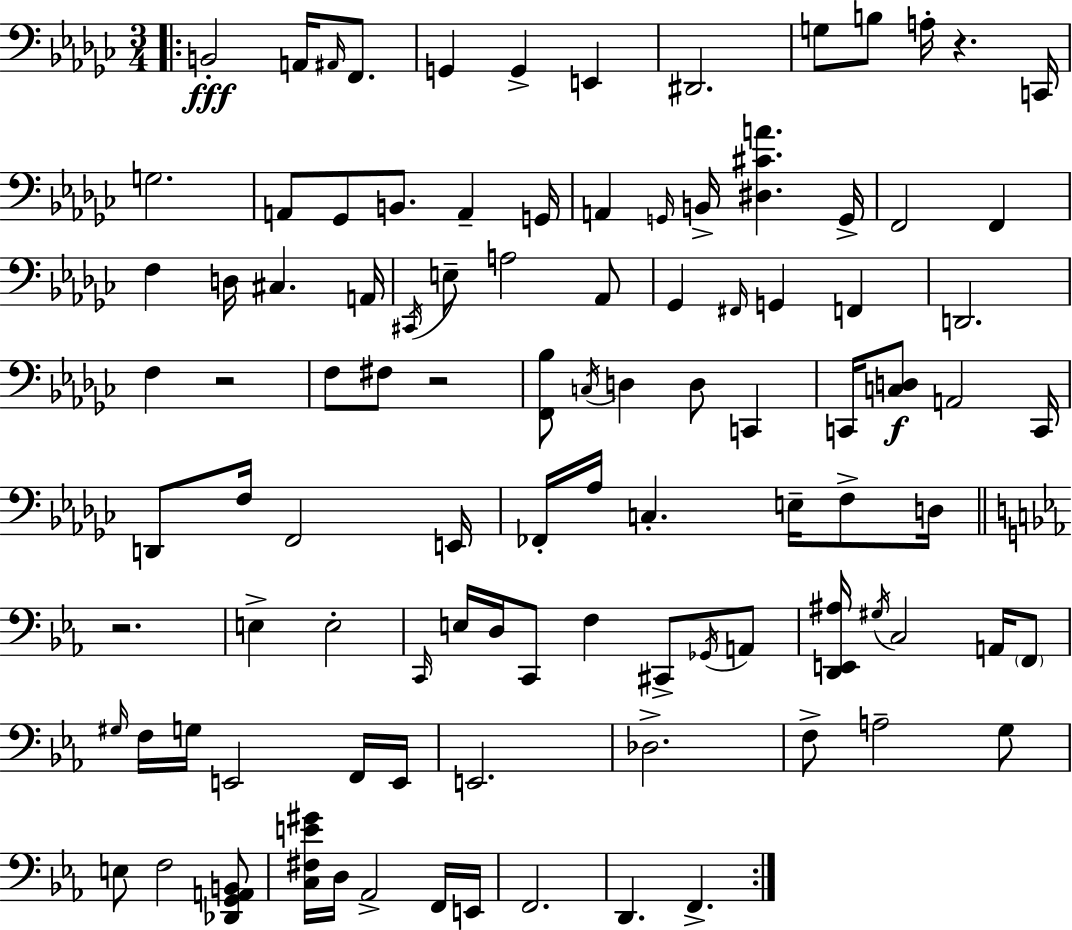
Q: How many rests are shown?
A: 4